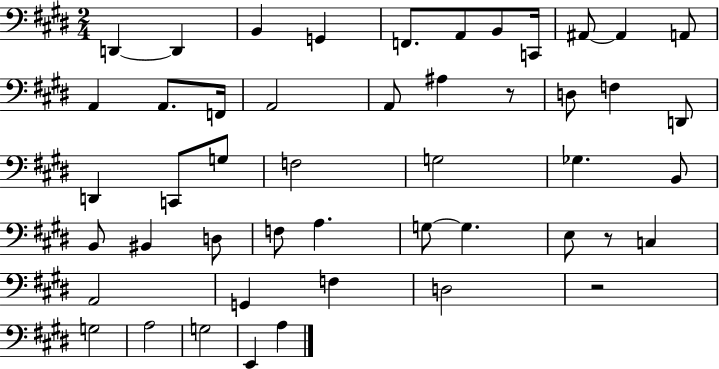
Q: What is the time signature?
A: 2/4